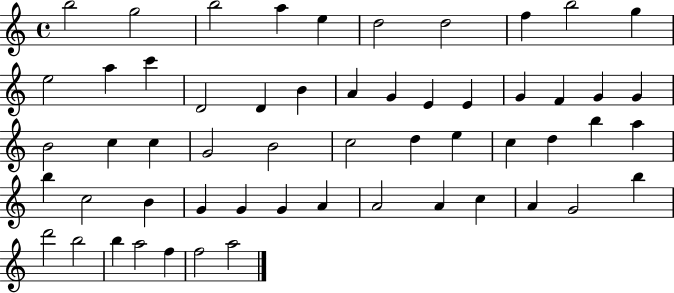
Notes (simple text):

B5/h G5/h B5/h A5/q E5/q D5/h D5/h F5/q B5/h G5/q E5/h A5/q C6/q D4/h D4/q B4/q A4/q G4/q E4/q E4/q G4/q F4/q G4/q G4/q B4/h C5/q C5/q G4/h B4/h C5/h D5/q E5/q C5/q D5/q B5/q A5/q B5/q C5/h B4/q G4/q G4/q G4/q A4/q A4/h A4/q C5/q A4/q G4/h B5/q D6/h B5/h B5/q A5/h F5/q F5/h A5/h